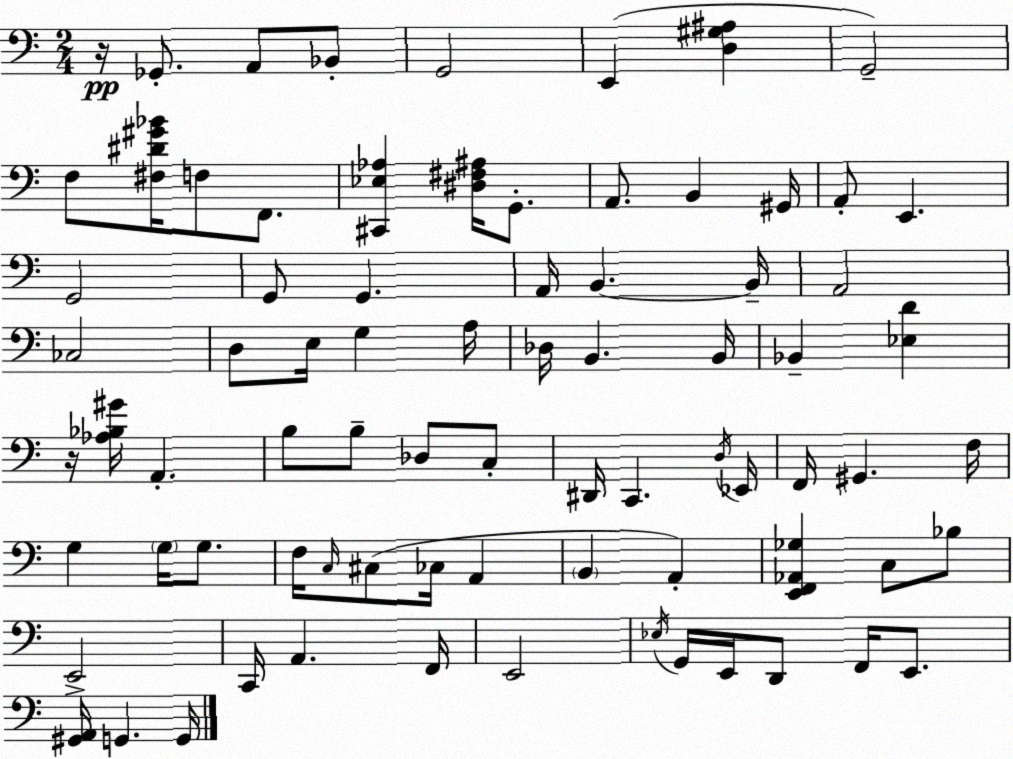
X:1
T:
M:2/4
L:1/8
K:C clef=bass
!pp!z/2 ._G,,3/2 A,, ._B,, | G,,4 | (E,,2 [D,^G,^A,]2 | !tenuto!G,,4) |
F, [^F,^D^G_B]/2 =F, =F,,3/2 | [^C,,_E,_A,]2 [^D,^F,^A,]/2 .G,,3/2 | A,,3/2 B,,2 ^G,,/2 | .A,, E,,3 |
G,,4 | G,, G,,3 | A,,/2 B,,3- !tenuto!B,,/2 | A,,4 |
_C,4 | D, E,/2 G,2 A,/2 | _D,/2 B,,3 B,,/2 | !tenuto!_B,,2 [_E,D]2 |
z/2 [_A,_B,^G]/2 .=A,,3 | B, !tenuto!B, _D, .C, | ^D,,/2 C,,3 {/=D,/2} _E,,/2 | F,,/2 ^G,,3 F,/2 |
G,2 G,/2 G,3/2 | F,/2 {C,/2} (^C, _C,/2 A,,2 | B,,2 .A,,2) | [E,,F,,_A,,_G,]2 C, _B, |
!accent!E,,4 | C,,/2 A,,3 F,,/2 | E,,4 | {/_E,/2} G,,/2 =E,,/2 D,, F,,/2 =E,,3/2 |
[^G,,A,,]/2 =G,,3 =G,,/2 |]